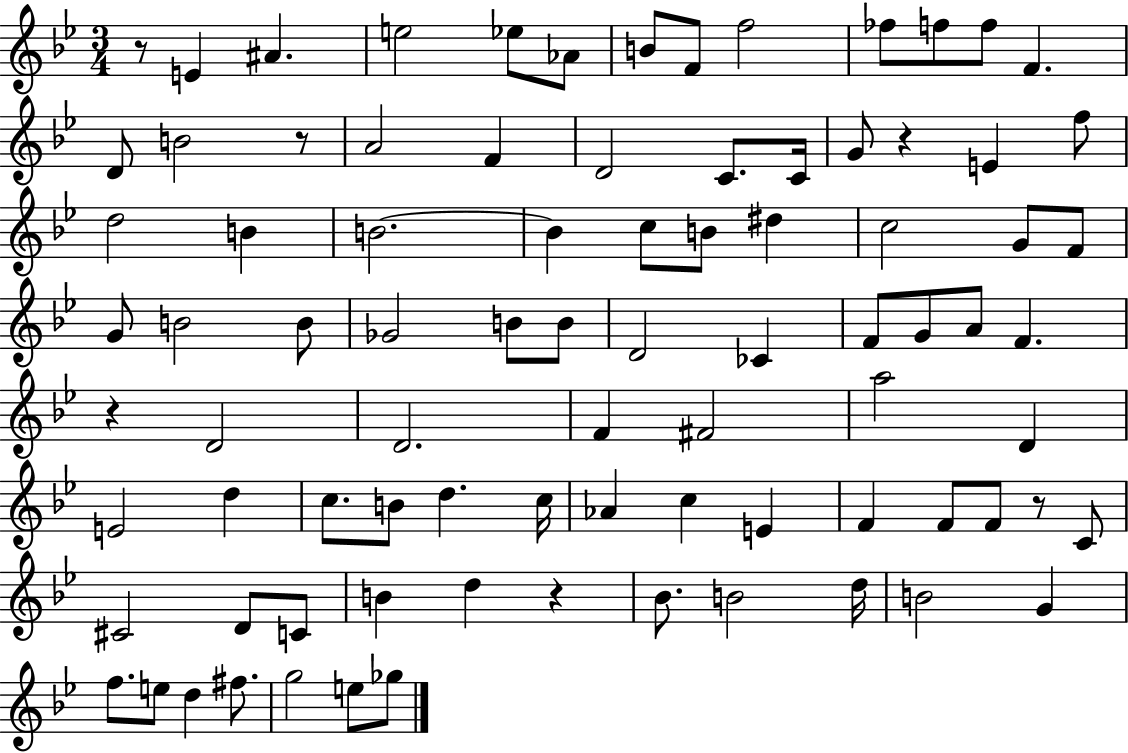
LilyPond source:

{
  \clef treble
  \numericTimeSignature
  \time 3/4
  \key bes \major
  r8 e'4 ais'4. | e''2 ees''8 aes'8 | b'8 f'8 f''2 | fes''8 f''8 f''8 f'4. | \break d'8 b'2 r8 | a'2 f'4 | d'2 c'8. c'16 | g'8 r4 e'4 f''8 | \break d''2 b'4 | b'2.~ | b'4 c''8 b'8 dis''4 | c''2 g'8 f'8 | \break g'8 b'2 b'8 | ges'2 b'8 b'8 | d'2 ces'4 | f'8 g'8 a'8 f'4. | \break r4 d'2 | d'2. | f'4 fis'2 | a''2 d'4 | \break e'2 d''4 | c''8. b'8 d''4. c''16 | aes'4 c''4 e'4 | f'4 f'8 f'8 r8 c'8 | \break cis'2 d'8 c'8 | b'4 d''4 r4 | bes'8. b'2 d''16 | b'2 g'4 | \break f''8. e''8 d''4 fis''8. | g''2 e''8 ges''8 | \bar "|."
}